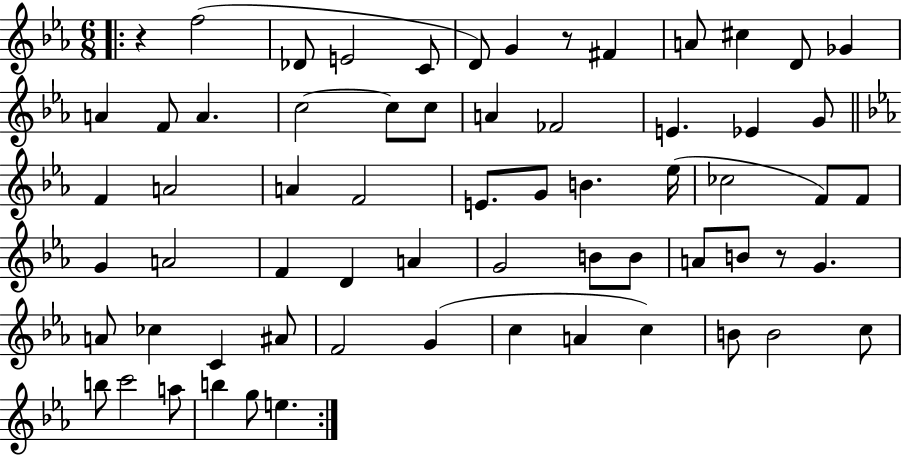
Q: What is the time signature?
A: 6/8